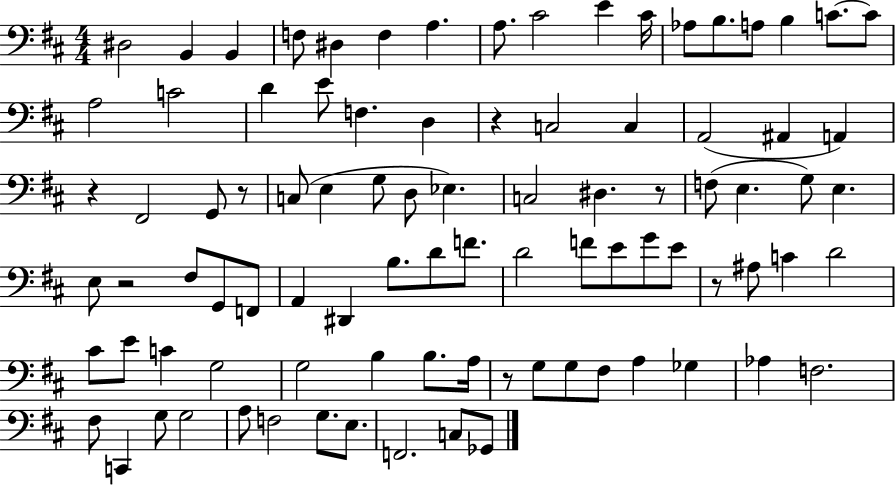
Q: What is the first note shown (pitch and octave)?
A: D#3